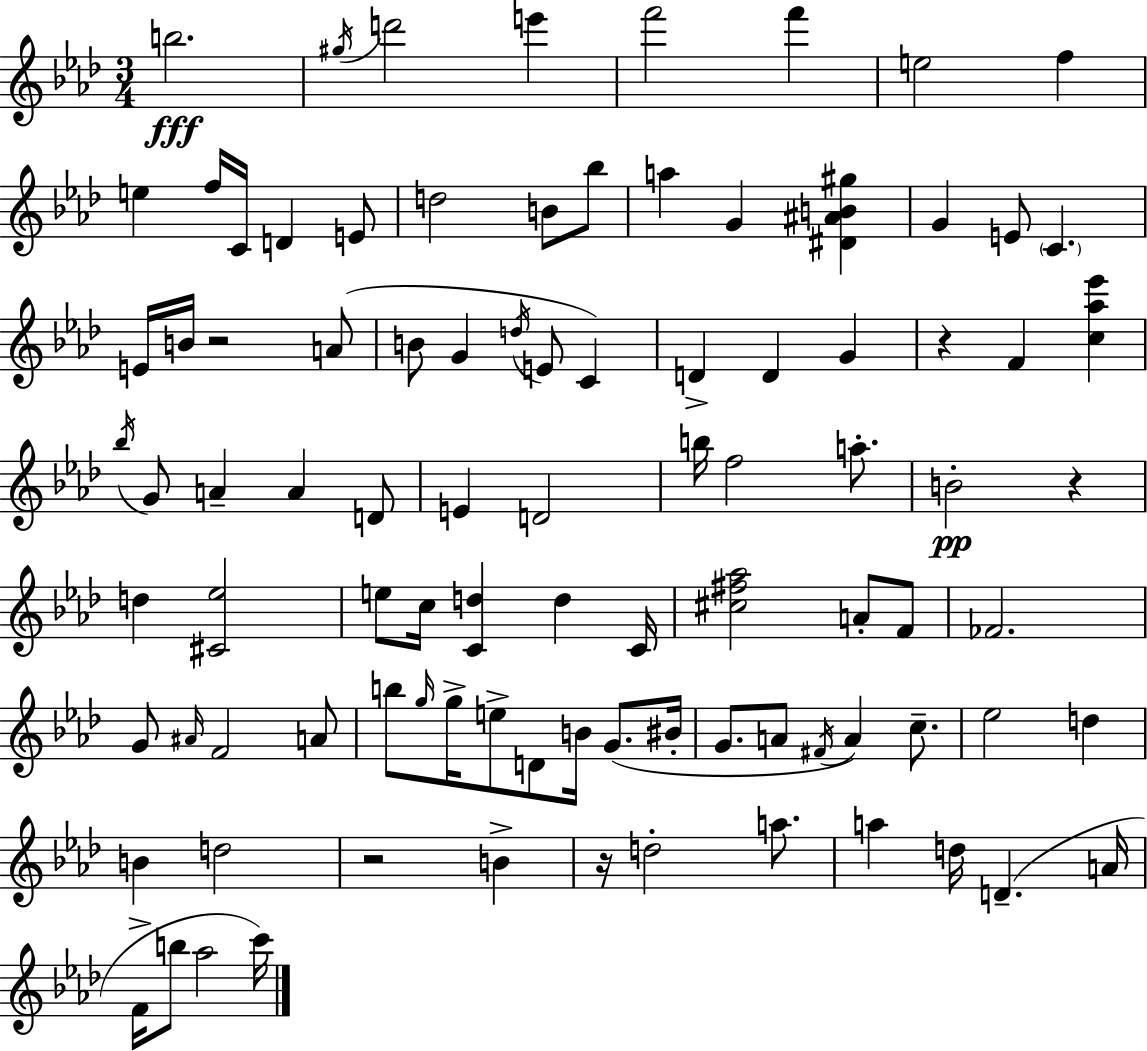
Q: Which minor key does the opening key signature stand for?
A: F minor